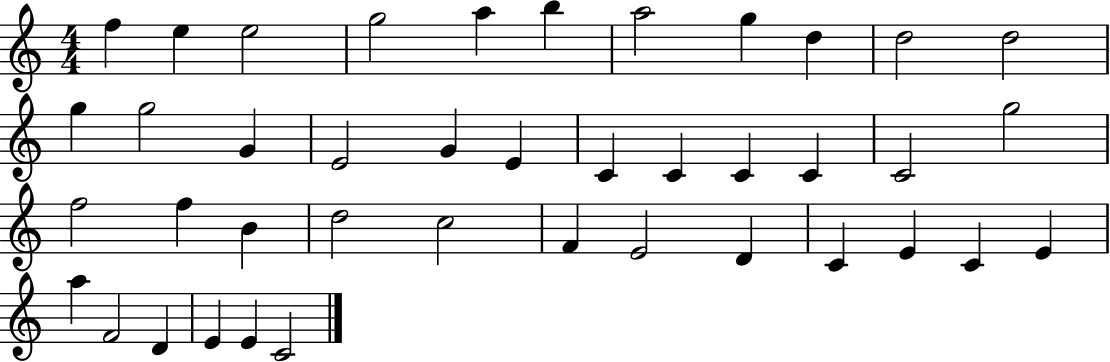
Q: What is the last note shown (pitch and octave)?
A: C4